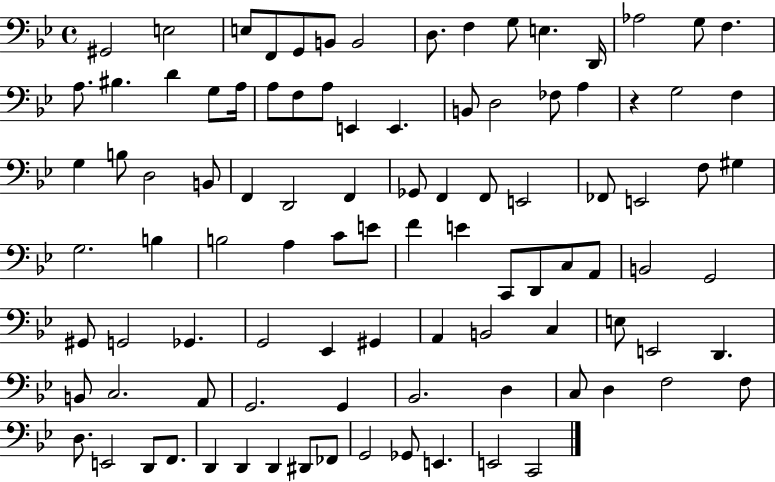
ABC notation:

X:1
T:
M:C
L:1/8
K:Bb clef=bass
^G,,4 =E,4 | =E, F,, G,, =B,, =B,,4 | D,3/2 F,2 G, =E,3 D,,/2 | _A,4 G, F,3 |
A,3/2 ^B,3 D2 G, A,/2 | A, F, A, =E,,2 =E,,3 | =B,, D,4 _F, A,2 | z2 G,4 F,2 |
G,2 =B, D,4 =B,, | F,,2 D,,4 F,,2 | _G,, F,,2 F,, =E,,4 | _F,, =E,,4 =F, ^G,2 |
G,6 =B,2 | =B,4 A,2 C =E | F2 =E2 C,, D,, C, A,, | =B,,4 G,,4 |
^G,, =G,,4 _G,,3 | G,,4 E,,2 ^G,,2 | A,,2 =B,,4 C,2 | =E, =E,,4 D,,3 |
=B,, C,6 A,, | G,,6 G,,2 | B,,6 D,2 | C, D,2 F,4 F, |
D,3/2 =E,,4 D,, F,,3/2 | D,,2 D,,2 D,,2 ^D,, _F,, | G,,4 _G,, =E,,3 | =E,,4 C,,4 |]